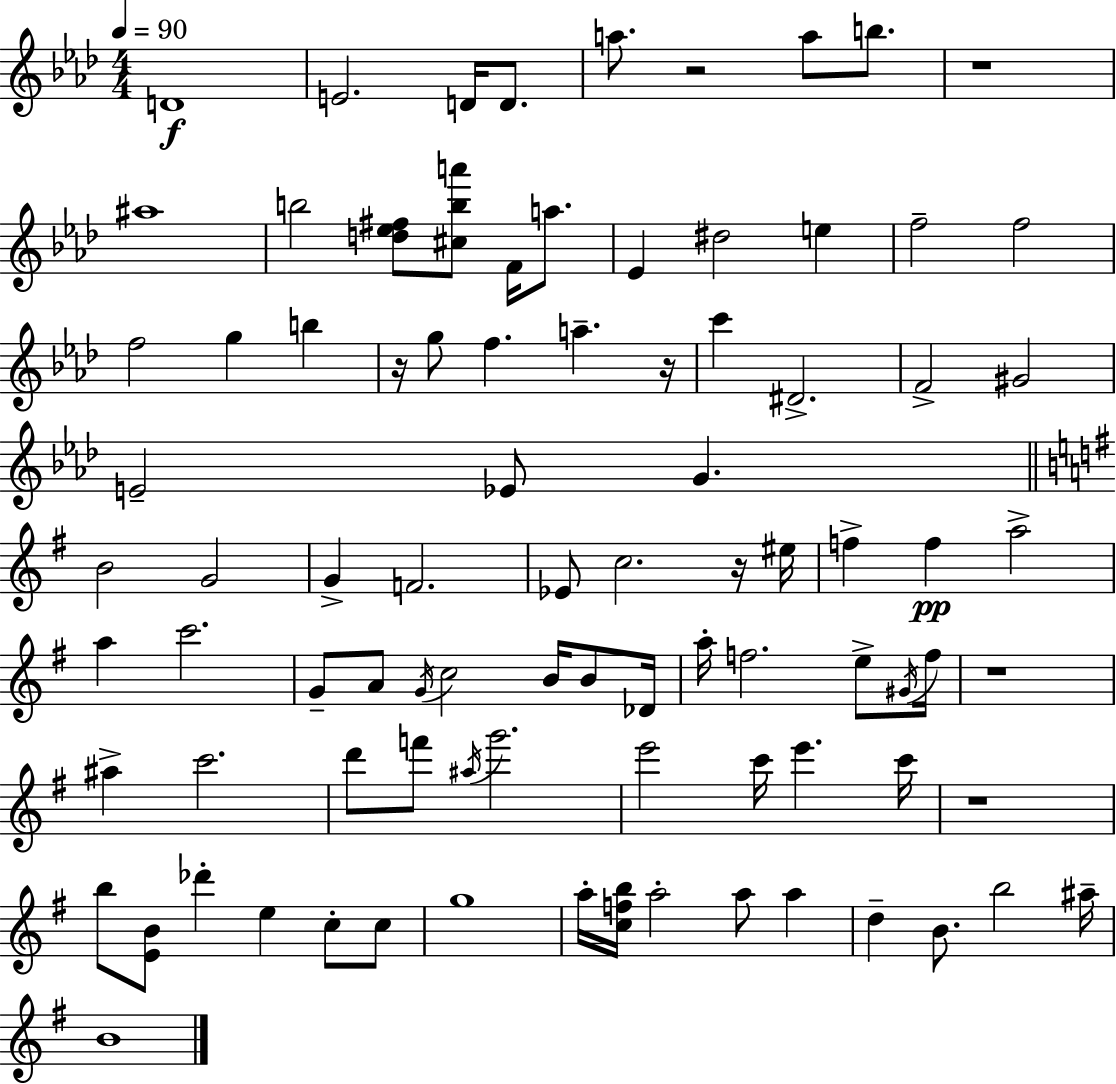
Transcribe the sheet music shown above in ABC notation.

X:1
T:
M:4/4
L:1/8
Q:1/4=90
K:Ab
!f!=D8 | =E6 =D/2 =D3/2 | =a3/2 z4 =a =b3/2 | z8 |
^a8 | =b4 [=de^f] [^c=b=a'] =F/2 =a3/2 | E2 ^d4 =e2 | !tenuto!f4 f4 |
f4 g2 =b2 | z/2 g f3 !tenuto!=a3 z/2 | c'2 !accent!^D6 | !accent!F4 ^G4 |
!tenuto!=E4 _E G3 ||
K:G
B4 G4 | !accent!G2 =F6 | _E c6 z/2 ^e/2 | !accent!=f2 !pp!=f2 !accent!a4 |
a2 c'6 | !tenuto!G A {/G/2} c4 B/2 B _D/2 | .a/2 =f6 !accent!e {/^G/2} =f/2 | z8 |
!accent!^a2 c'6 | d' =f' {/^a/2} g'6 | e'4 c'/2 e'3 c'/2 | z8 |
b [EB] ._d'2 e2 .c c | g8 | .a/2 [c=fb]/2 .a4 a a2 | !tenuto!d2 B3/2 b4 !tenuto!^a/2 |
B8 |]